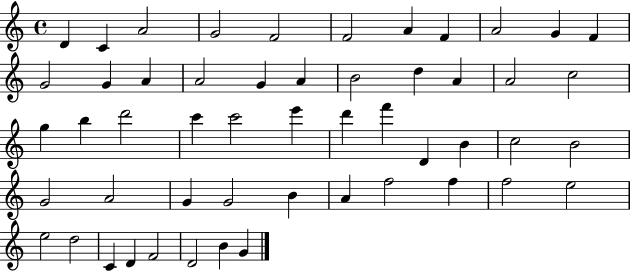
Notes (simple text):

D4/q C4/q A4/h G4/h F4/h F4/h A4/q F4/q A4/h G4/q F4/q G4/h G4/q A4/q A4/h G4/q A4/q B4/h D5/q A4/q A4/h C5/h G5/q B5/q D6/h C6/q C6/h E6/q D6/q F6/q D4/q B4/q C5/h B4/h G4/h A4/h G4/q G4/h B4/q A4/q F5/h F5/q F5/h E5/h E5/h D5/h C4/q D4/q F4/h D4/h B4/q G4/q